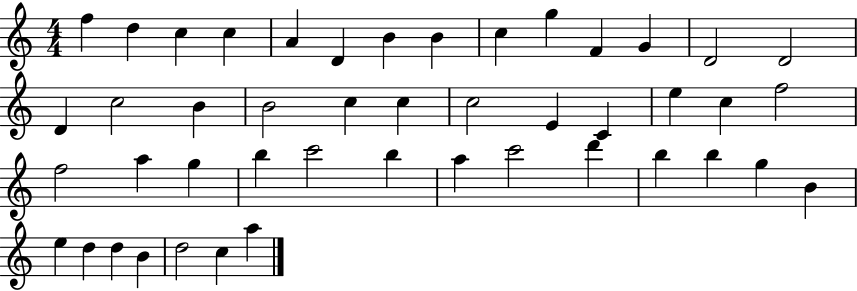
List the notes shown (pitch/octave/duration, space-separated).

F5/q D5/q C5/q C5/q A4/q D4/q B4/q B4/q C5/q G5/q F4/q G4/q D4/h D4/h D4/q C5/h B4/q B4/h C5/q C5/q C5/h E4/q C4/q E5/q C5/q F5/h F5/h A5/q G5/q B5/q C6/h B5/q A5/q C6/h D6/q B5/q B5/q G5/q B4/q E5/q D5/q D5/q B4/q D5/h C5/q A5/q